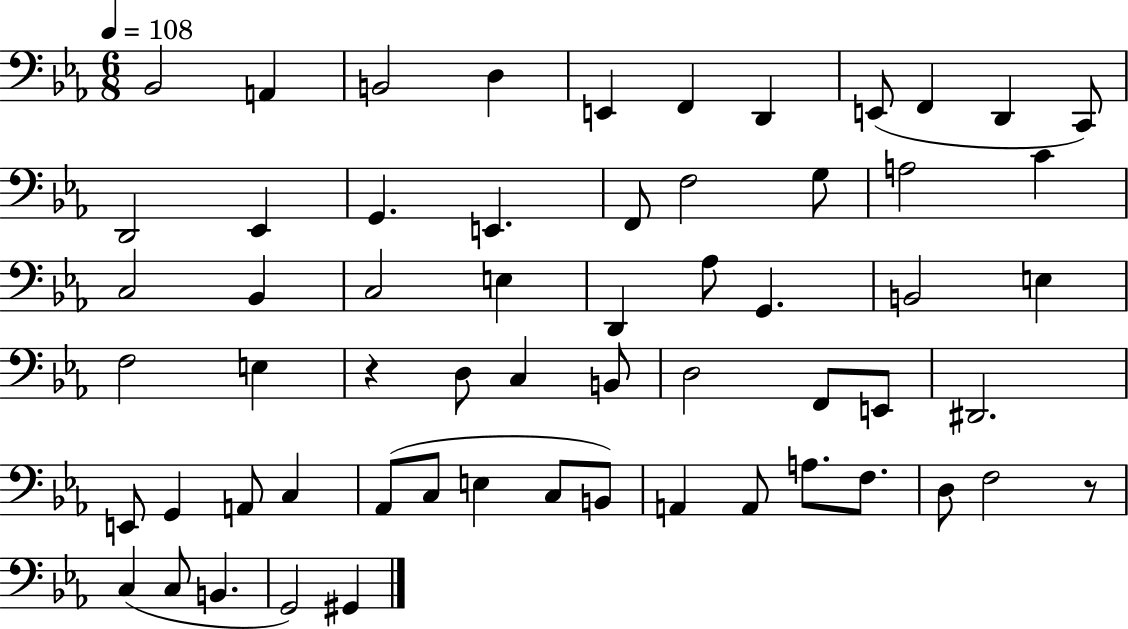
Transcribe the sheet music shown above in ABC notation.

X:1
T:
M:6/8
L:1/8
Q:1/4=108
K:Eb clef=bass
B,,4 =A,,2 | =B,,4 D,2 | =E,,2 F,,2 D,,2 | (=E,, F,,2 D,,2 C,,) |
D,,4 E,,2 | G,,3 =E,,3 | F,, F,4 G, | =A,4 C2 |
C,4 B,,2 | C,4 =E,2 | D,,2 A, G,,3 | =B,,4 =E,2 |
F,4 =E,2 | z2 D, C,2 =B,, | D,4 F,, =E,, | ^D,,6 |
=E,, G,,2 =A,, C,2 | (A,, C, =E,2 C, =B,,) | =A,,2 =A,, =A,3/2 F,3/2 | D, F,4 z |
(C,2 C, =B,,3 | G,,4) ^G,,2 |]